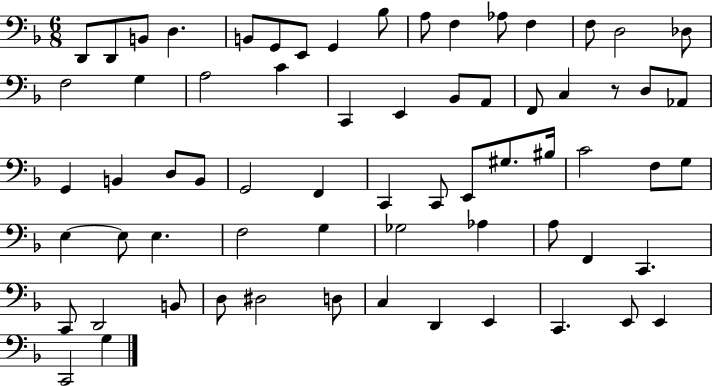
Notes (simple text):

D2/e D2/e B2/e D3/q. B2/e G2/e E2/e G2/q Bb3/e A3/e F3/q Ab3/e F3/q F3/e D3/h Db3/e F3/h G3/q A3/h C4/q C2/q E2/q Bb2/e A2/e F2/e C3/q R/e D3/e Ab2/e G2/q B2/q D3/e B2/e G2/h F2/q C2/q C2/e E2/e G#3/e. B#3/s C4/h F3/e G3/e E3/q E3/e E3/q. F3/h G3/q Gb3/h Ab3/q A3/e F2/q C2/q. C2/e D2/h B2/e D3/e D#3/h D3/e C3/q D2/q E2/q C2/q. E2/e E2/q C2/h G3/q